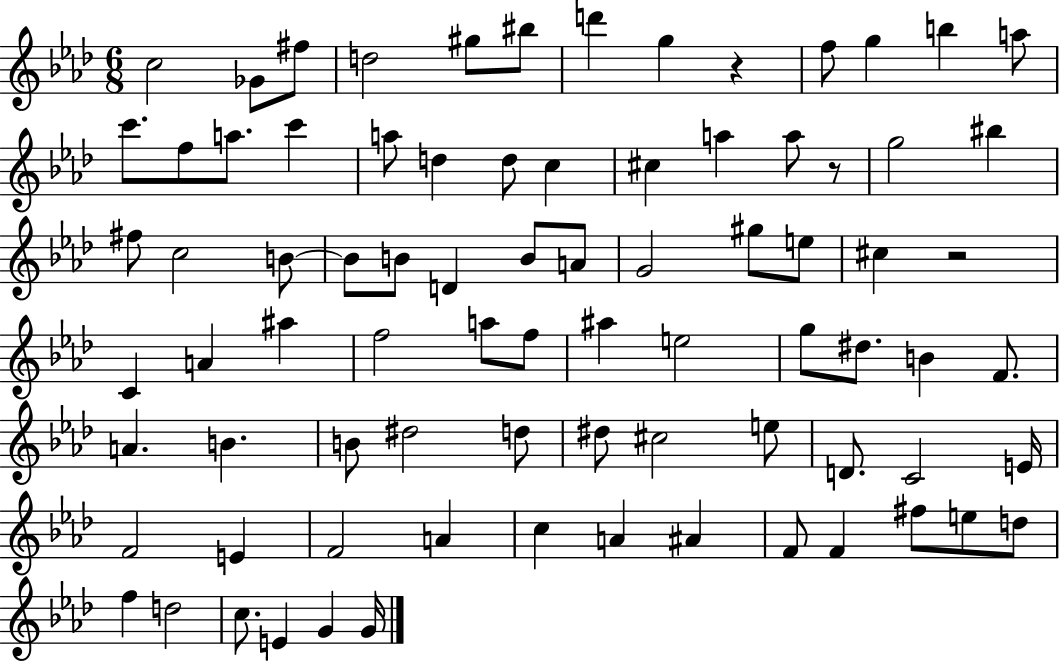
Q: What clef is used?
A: treble